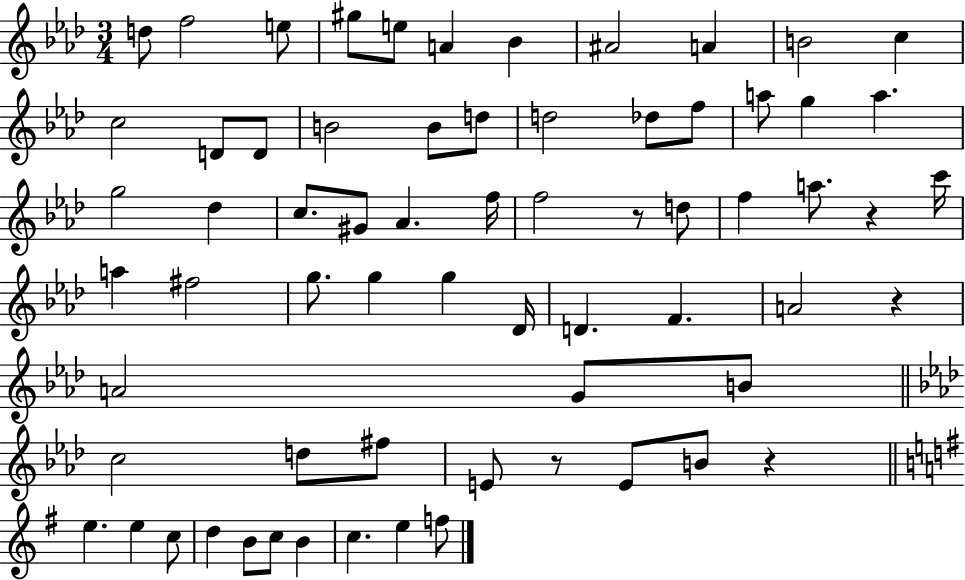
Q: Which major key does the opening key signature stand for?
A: Ab major